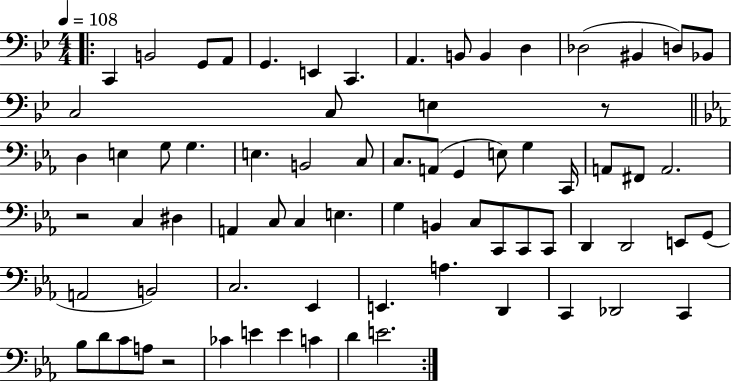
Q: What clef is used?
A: bass